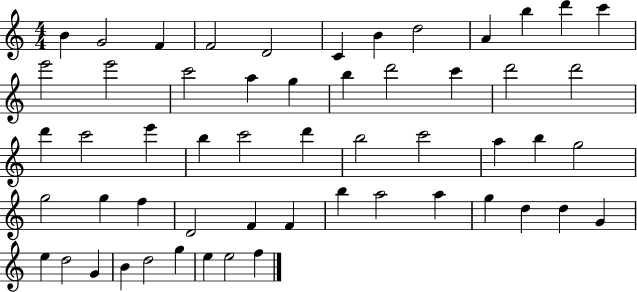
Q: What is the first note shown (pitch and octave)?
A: B4